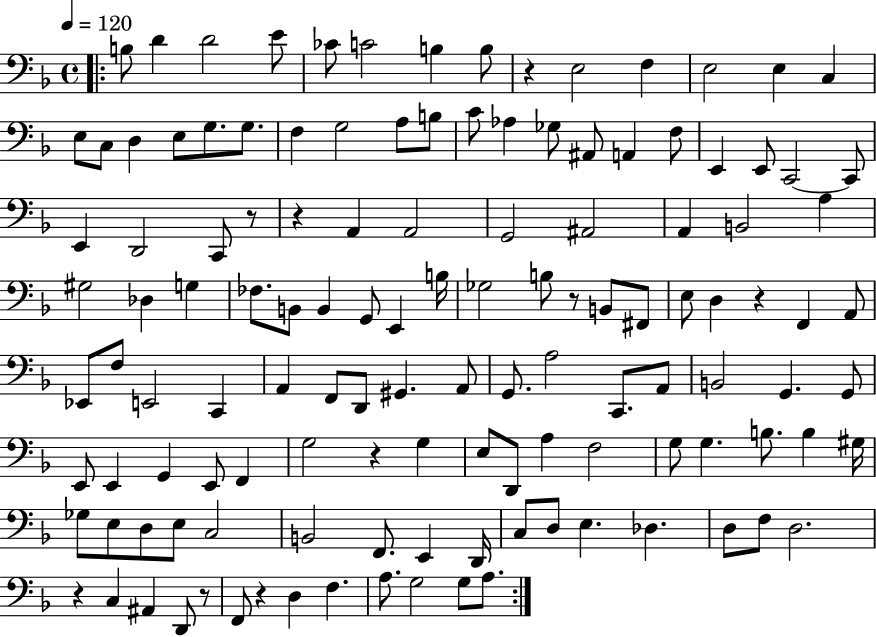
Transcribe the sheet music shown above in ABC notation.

X:1
T:
M:C
L:1/8
Q:1/4=120
K:F clef=bass
|: =B, D2 D4 E | _C =C4 =B,2 =B, | z2 E,4 F,2 | E,4 E,2 C,2 |
E, C, D,2 E, G,3/2 G,3/2 | F,2 G,4 A, =B, | C _A,2 _G, ^A,, =A,,2 F, | E,,2 E,, C,,4- C,, |
E,,2 D,,4 C,, z | z2 A,,2 A,,4 | G,,4 ^A,,4 | A,,2 =B,,4 A,2 |
^G,4 _D,2 =G,2 | _F,3/2 =B,, =B,,2 G,, E,,2 =B,/2 | _G,4 =B, z =B,, ^F,, | E, D,2 z2 F,,2 A,, |
_E,, F, =E,,4 C,,2 | A,,2 F,, D,, ^G,,3 A,, | G,,3/2 A,4 C,,3/2 A,, | =B,,4 G,,3 G,, |
E,, E,,2 G,,2 E,, F,,2 | G,4 z2 G,2 | E, D,, A,2 F,4 | G, G,3 =B,3/2 =B,2 ^G,/2 |
_G, E, D, E, C,4 | =B,,4 F,,3/2 E,,2 D,,/2 | C, D, E,3 _D,3 | D, F, D,6 |
z2 C,2 ^A,,2 D,, z | F,, z2 D,2 F,3 | A,3/2 G,4 G, A,3/2 :|